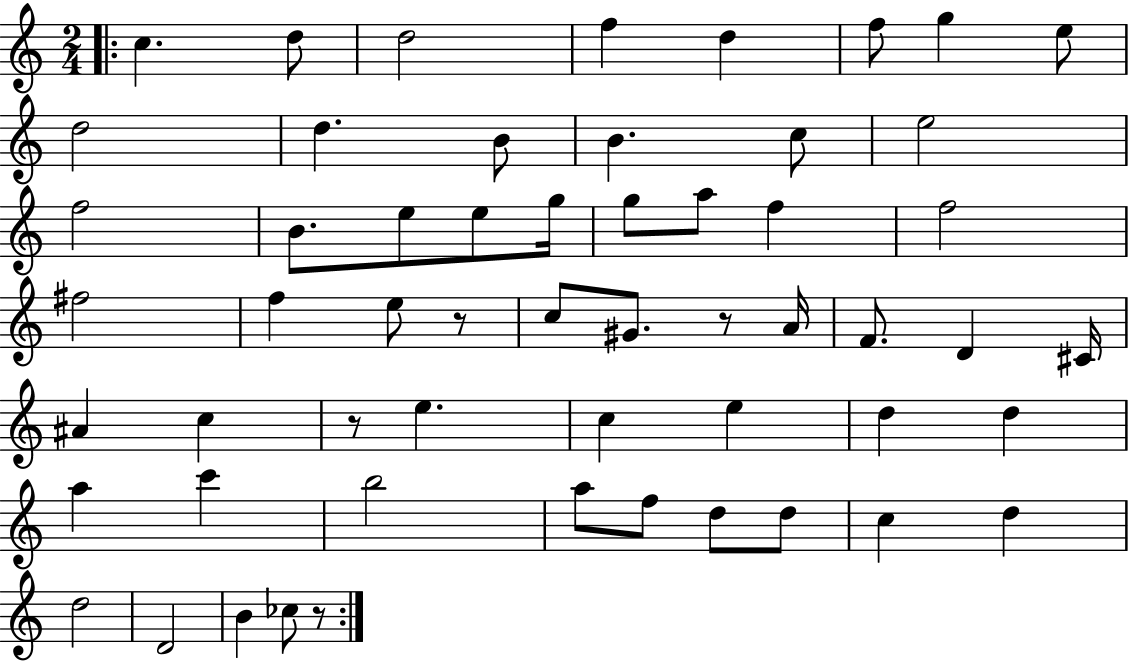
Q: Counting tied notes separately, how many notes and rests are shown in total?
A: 56